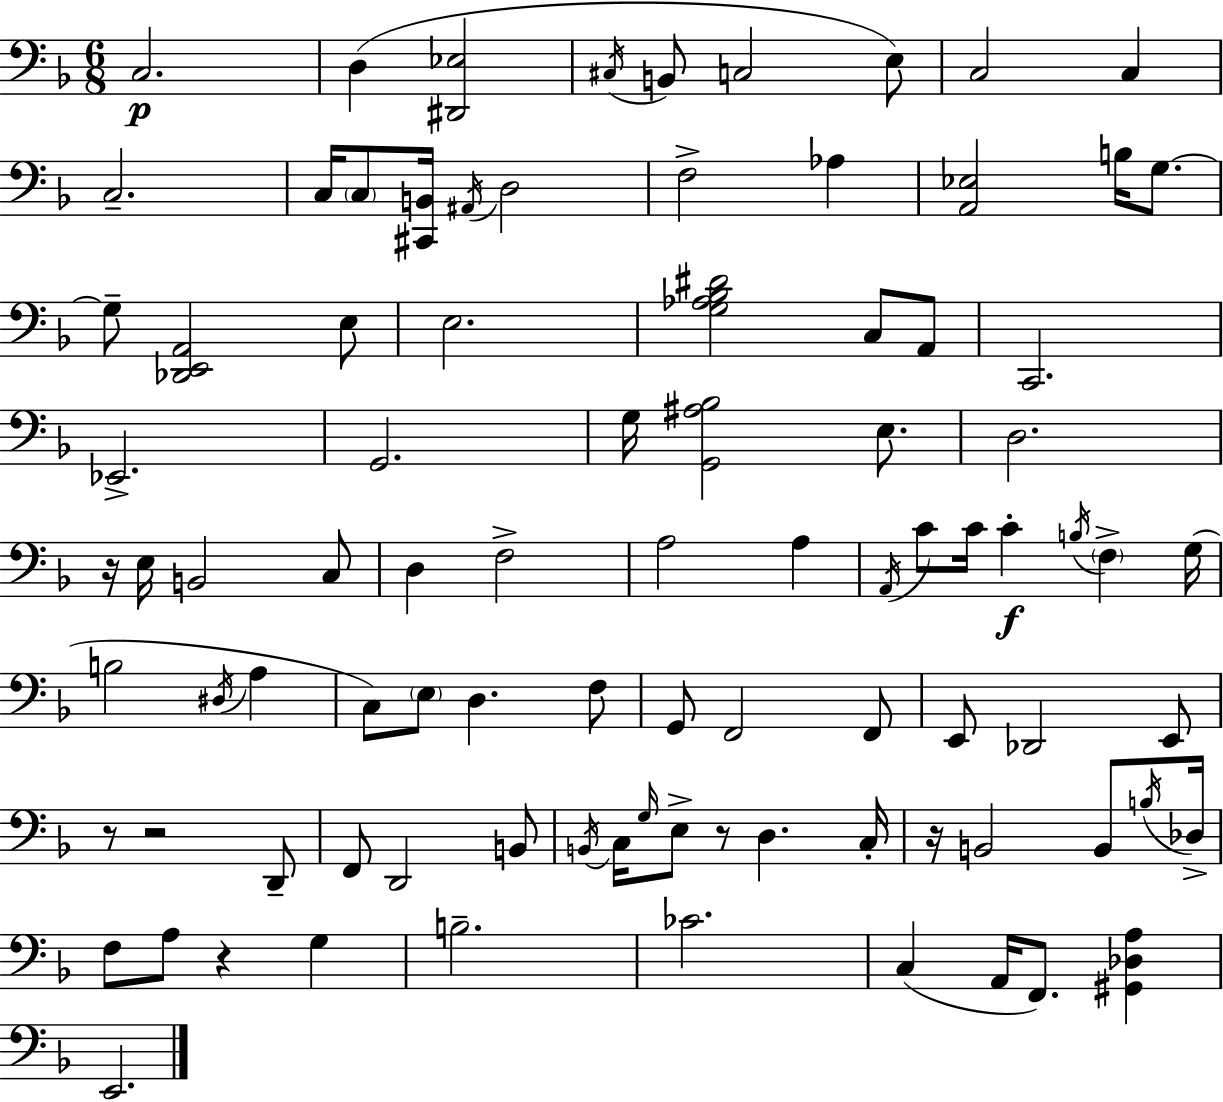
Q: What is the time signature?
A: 6/8